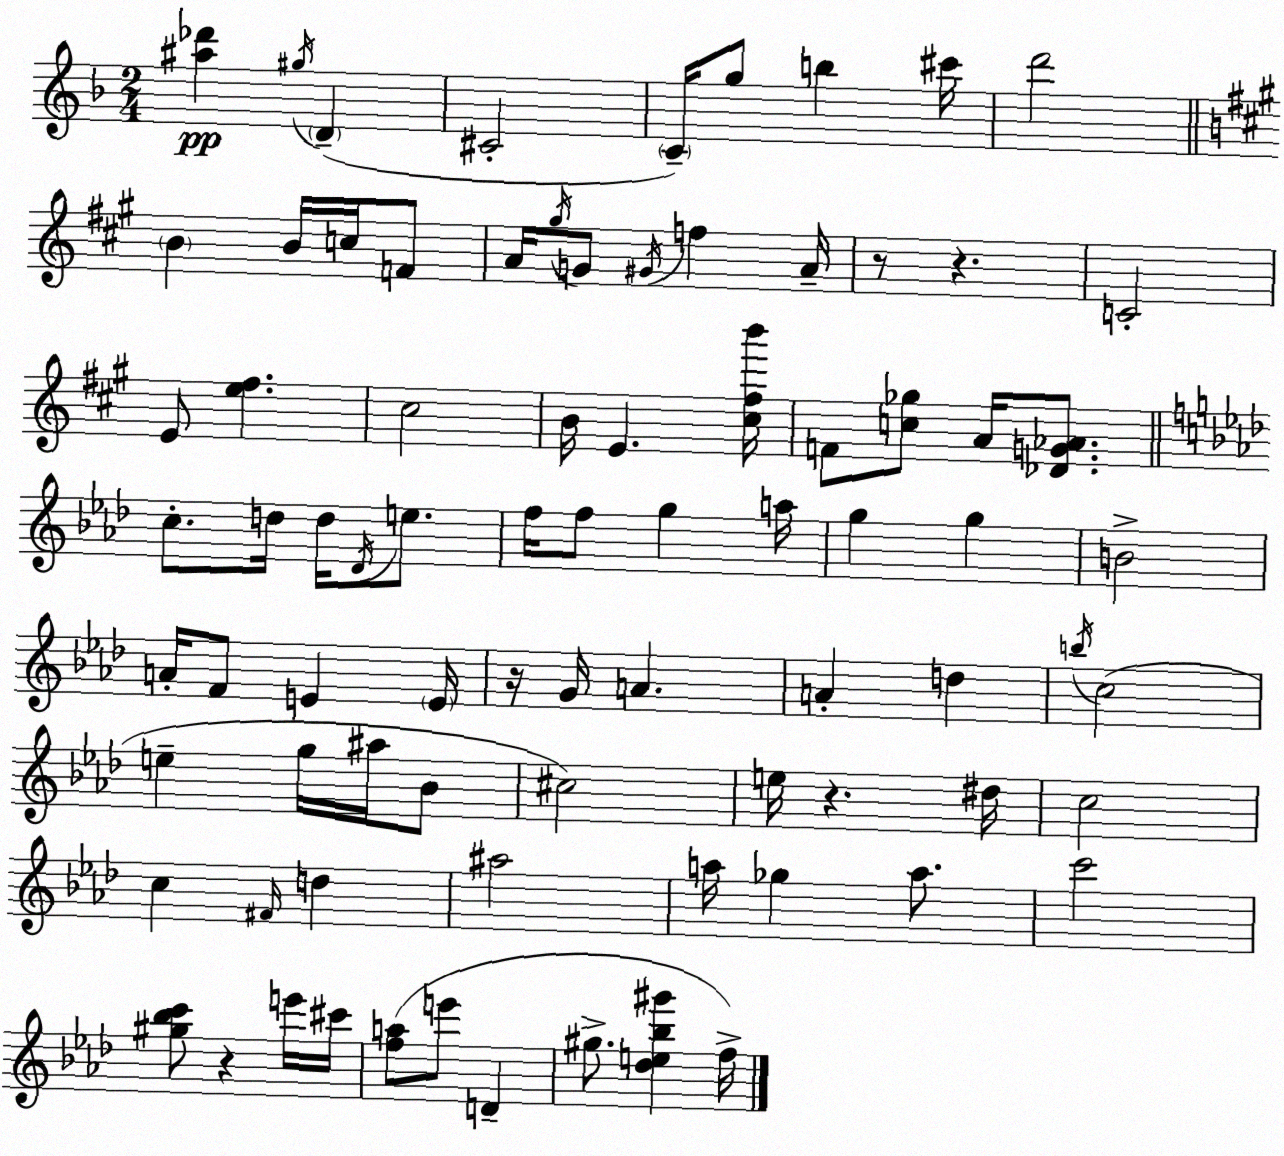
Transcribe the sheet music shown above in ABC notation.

X:1
T:
M:2/4
L:1/8
K:F
!pp![^a_d']2 {/^g/2} (!tenuto!=D2 | .^C4 | !tenuto!C/2) g =b2 ^c'/2 | d'4 ||
K:A
B2 B/2 =c/2 =F | A/2 {/g/2} =G {/^G/2} =f2 !tenuto!A/2 | z z3 | .=C4 |
E [ef]3 | c4 | B/2 E3 [cfb']/2 | =F [=c_g] A/2 [_D=G_A]3/2 ||
K:Fm
.c3/2 =d/2 =d/2 {/_D/2} =e3/2 | f/2 f g2 =a/2 | g2 g2 | !accent!=B4 |
.=A/2 F =E2 =E/2 | z/2 G/2 =A3 | .=A2 =d2 | {/=b/2} (c4 |
!tenuto!=e2 g/2 ^a/2 B | ^c4) | =e/2 z3 ^d/2 | c4 |
c2 {^F/2} =d2 | ^a4 | =a/2 _g2 =a3/2 | c'4 |
[^gbc'] z2 =e'/2 ^c'/2 | ([f=a] =e' !tenuto!=D2 | !accent!^g3/2 [d=eb^g']2 !accent!f/2) |]